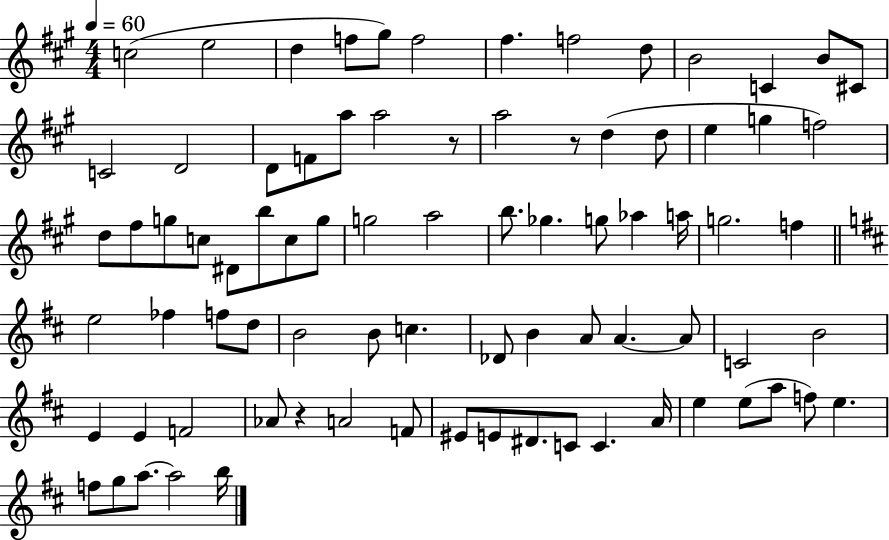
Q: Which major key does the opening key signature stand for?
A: A major